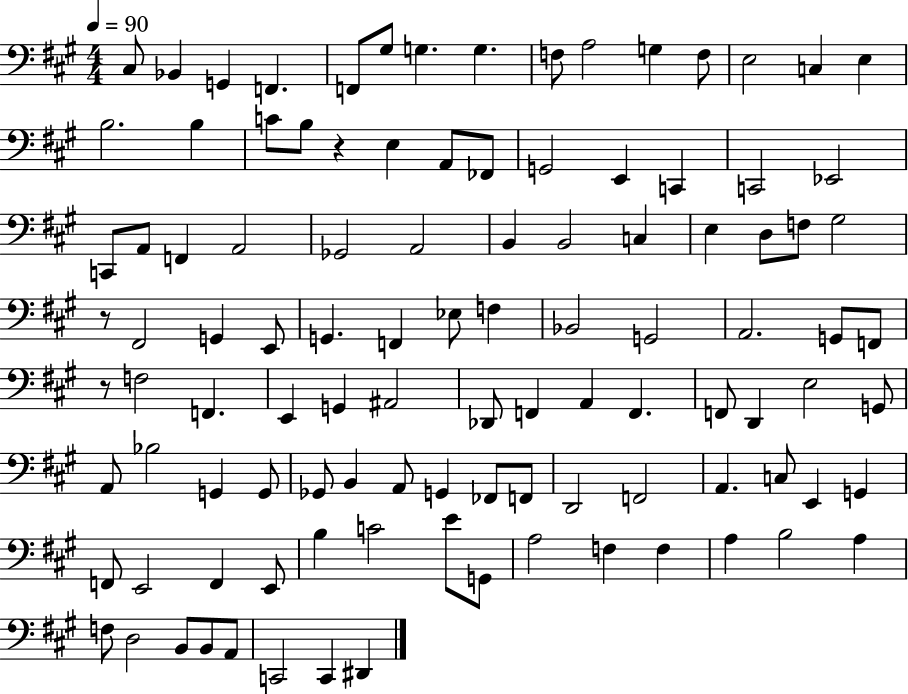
{
  \clef bass
  \numericTimeSignature
  \time 4/4
  \key a \major
  \tempo 4 = 90
  cis8 bes,4 g,4 f,4. | f,8 gis8 g4. g4. | f8 a2 g4 f8 | e2 c4 e4 | \break b2. b4 | c'8 b8 r4 e4 a,8 fes,8 | g,2 e,4 c,4 | c,2 ees,2 | \break c,8 a,8 f,4 a,2 | ges,2 a,2 | b,4 b,2 c4 | e4 d8 f8 gis2 | \break r8 fis,2 g,4 e,8 | g,4. f,4 ees8 f4 | bes,2 g,2 | a,2. g,8 f,8 | \break r8 f2 f,4. | e,4 g,4 ais,2 | des,8 f,4 a,4 f,4. | f,8 d,4 e2 g,8 | \break a,8 bes2 g,4 g,8 | ges,8 b,4 a,8 g,4 fes,8 f,8 | d,2 f,2 | a,4. c8 e,4 g,4 | \break f,8 e,2 f,4 e,8 | b4 c'2 e'8 g,8 | a2 f4 f4 | a4 b2 a4 | \break f8 d2 b,8 b,8 a,8 | c,2 c,4 dis,4 | \bar "|."
}